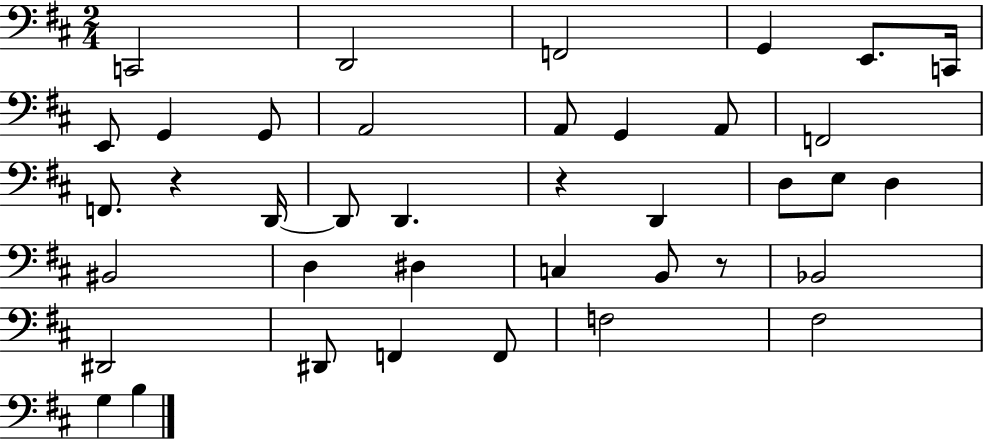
{
  \clef bass
  \numericTimeSignature
  \time 2/4
  \key d \major
  c,2 | d,2 | f,2 | g,4 e,8. c,16 | \break e,8 g,4 g,8 | a,2 | a,8 g,4 a,8 | f,2 | \break f,8. r4 d,16~ | d,8 d,4. | r4 d,4 | d8 e8 d4 | \break bis,2 | d4 dis4 | c4 b,8 r8 | bes,2 | \break dis,2 | dis,8 f,4 f,8 | f2 | fis2 | \break g4 b4 | \bar "|."
}